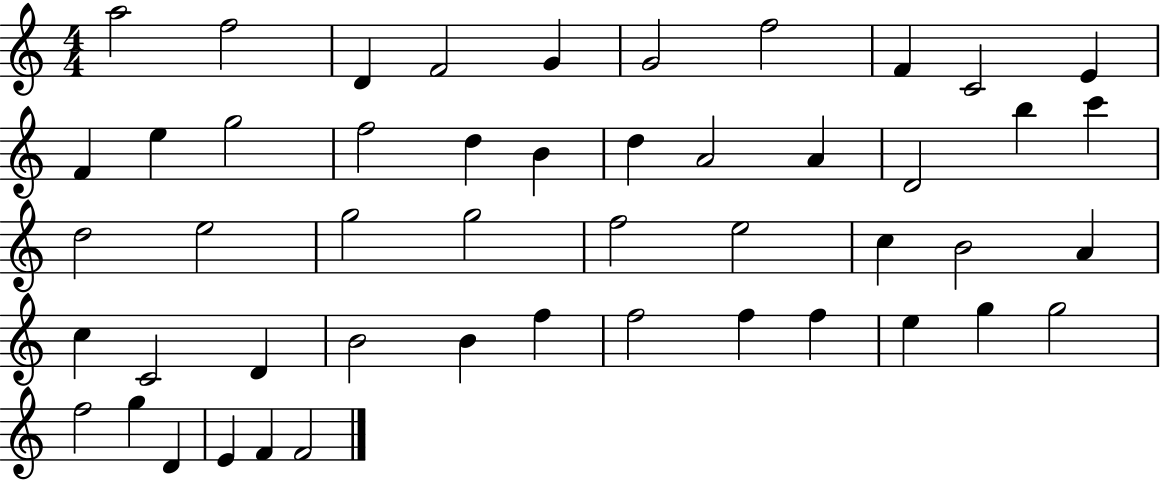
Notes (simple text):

A5/h F5/h D4/q F4/h G4/q G4/h F5/h F4/q C4/h E4/q F4/q E5/q G5/h F5/h D5/q B4/q D5/q A4/h A4/q D4/h B5/q C6/q D5/h E5/h G5/h G5/h F5/h E5/h C5/q B4/h A4/q C5/q C4/h D4/q B4/h B4/q F5/q F5/h F5/q F5/q E5/q G5/q G5/h F5/h G5/q D4/q E4/q F4/q F4/h